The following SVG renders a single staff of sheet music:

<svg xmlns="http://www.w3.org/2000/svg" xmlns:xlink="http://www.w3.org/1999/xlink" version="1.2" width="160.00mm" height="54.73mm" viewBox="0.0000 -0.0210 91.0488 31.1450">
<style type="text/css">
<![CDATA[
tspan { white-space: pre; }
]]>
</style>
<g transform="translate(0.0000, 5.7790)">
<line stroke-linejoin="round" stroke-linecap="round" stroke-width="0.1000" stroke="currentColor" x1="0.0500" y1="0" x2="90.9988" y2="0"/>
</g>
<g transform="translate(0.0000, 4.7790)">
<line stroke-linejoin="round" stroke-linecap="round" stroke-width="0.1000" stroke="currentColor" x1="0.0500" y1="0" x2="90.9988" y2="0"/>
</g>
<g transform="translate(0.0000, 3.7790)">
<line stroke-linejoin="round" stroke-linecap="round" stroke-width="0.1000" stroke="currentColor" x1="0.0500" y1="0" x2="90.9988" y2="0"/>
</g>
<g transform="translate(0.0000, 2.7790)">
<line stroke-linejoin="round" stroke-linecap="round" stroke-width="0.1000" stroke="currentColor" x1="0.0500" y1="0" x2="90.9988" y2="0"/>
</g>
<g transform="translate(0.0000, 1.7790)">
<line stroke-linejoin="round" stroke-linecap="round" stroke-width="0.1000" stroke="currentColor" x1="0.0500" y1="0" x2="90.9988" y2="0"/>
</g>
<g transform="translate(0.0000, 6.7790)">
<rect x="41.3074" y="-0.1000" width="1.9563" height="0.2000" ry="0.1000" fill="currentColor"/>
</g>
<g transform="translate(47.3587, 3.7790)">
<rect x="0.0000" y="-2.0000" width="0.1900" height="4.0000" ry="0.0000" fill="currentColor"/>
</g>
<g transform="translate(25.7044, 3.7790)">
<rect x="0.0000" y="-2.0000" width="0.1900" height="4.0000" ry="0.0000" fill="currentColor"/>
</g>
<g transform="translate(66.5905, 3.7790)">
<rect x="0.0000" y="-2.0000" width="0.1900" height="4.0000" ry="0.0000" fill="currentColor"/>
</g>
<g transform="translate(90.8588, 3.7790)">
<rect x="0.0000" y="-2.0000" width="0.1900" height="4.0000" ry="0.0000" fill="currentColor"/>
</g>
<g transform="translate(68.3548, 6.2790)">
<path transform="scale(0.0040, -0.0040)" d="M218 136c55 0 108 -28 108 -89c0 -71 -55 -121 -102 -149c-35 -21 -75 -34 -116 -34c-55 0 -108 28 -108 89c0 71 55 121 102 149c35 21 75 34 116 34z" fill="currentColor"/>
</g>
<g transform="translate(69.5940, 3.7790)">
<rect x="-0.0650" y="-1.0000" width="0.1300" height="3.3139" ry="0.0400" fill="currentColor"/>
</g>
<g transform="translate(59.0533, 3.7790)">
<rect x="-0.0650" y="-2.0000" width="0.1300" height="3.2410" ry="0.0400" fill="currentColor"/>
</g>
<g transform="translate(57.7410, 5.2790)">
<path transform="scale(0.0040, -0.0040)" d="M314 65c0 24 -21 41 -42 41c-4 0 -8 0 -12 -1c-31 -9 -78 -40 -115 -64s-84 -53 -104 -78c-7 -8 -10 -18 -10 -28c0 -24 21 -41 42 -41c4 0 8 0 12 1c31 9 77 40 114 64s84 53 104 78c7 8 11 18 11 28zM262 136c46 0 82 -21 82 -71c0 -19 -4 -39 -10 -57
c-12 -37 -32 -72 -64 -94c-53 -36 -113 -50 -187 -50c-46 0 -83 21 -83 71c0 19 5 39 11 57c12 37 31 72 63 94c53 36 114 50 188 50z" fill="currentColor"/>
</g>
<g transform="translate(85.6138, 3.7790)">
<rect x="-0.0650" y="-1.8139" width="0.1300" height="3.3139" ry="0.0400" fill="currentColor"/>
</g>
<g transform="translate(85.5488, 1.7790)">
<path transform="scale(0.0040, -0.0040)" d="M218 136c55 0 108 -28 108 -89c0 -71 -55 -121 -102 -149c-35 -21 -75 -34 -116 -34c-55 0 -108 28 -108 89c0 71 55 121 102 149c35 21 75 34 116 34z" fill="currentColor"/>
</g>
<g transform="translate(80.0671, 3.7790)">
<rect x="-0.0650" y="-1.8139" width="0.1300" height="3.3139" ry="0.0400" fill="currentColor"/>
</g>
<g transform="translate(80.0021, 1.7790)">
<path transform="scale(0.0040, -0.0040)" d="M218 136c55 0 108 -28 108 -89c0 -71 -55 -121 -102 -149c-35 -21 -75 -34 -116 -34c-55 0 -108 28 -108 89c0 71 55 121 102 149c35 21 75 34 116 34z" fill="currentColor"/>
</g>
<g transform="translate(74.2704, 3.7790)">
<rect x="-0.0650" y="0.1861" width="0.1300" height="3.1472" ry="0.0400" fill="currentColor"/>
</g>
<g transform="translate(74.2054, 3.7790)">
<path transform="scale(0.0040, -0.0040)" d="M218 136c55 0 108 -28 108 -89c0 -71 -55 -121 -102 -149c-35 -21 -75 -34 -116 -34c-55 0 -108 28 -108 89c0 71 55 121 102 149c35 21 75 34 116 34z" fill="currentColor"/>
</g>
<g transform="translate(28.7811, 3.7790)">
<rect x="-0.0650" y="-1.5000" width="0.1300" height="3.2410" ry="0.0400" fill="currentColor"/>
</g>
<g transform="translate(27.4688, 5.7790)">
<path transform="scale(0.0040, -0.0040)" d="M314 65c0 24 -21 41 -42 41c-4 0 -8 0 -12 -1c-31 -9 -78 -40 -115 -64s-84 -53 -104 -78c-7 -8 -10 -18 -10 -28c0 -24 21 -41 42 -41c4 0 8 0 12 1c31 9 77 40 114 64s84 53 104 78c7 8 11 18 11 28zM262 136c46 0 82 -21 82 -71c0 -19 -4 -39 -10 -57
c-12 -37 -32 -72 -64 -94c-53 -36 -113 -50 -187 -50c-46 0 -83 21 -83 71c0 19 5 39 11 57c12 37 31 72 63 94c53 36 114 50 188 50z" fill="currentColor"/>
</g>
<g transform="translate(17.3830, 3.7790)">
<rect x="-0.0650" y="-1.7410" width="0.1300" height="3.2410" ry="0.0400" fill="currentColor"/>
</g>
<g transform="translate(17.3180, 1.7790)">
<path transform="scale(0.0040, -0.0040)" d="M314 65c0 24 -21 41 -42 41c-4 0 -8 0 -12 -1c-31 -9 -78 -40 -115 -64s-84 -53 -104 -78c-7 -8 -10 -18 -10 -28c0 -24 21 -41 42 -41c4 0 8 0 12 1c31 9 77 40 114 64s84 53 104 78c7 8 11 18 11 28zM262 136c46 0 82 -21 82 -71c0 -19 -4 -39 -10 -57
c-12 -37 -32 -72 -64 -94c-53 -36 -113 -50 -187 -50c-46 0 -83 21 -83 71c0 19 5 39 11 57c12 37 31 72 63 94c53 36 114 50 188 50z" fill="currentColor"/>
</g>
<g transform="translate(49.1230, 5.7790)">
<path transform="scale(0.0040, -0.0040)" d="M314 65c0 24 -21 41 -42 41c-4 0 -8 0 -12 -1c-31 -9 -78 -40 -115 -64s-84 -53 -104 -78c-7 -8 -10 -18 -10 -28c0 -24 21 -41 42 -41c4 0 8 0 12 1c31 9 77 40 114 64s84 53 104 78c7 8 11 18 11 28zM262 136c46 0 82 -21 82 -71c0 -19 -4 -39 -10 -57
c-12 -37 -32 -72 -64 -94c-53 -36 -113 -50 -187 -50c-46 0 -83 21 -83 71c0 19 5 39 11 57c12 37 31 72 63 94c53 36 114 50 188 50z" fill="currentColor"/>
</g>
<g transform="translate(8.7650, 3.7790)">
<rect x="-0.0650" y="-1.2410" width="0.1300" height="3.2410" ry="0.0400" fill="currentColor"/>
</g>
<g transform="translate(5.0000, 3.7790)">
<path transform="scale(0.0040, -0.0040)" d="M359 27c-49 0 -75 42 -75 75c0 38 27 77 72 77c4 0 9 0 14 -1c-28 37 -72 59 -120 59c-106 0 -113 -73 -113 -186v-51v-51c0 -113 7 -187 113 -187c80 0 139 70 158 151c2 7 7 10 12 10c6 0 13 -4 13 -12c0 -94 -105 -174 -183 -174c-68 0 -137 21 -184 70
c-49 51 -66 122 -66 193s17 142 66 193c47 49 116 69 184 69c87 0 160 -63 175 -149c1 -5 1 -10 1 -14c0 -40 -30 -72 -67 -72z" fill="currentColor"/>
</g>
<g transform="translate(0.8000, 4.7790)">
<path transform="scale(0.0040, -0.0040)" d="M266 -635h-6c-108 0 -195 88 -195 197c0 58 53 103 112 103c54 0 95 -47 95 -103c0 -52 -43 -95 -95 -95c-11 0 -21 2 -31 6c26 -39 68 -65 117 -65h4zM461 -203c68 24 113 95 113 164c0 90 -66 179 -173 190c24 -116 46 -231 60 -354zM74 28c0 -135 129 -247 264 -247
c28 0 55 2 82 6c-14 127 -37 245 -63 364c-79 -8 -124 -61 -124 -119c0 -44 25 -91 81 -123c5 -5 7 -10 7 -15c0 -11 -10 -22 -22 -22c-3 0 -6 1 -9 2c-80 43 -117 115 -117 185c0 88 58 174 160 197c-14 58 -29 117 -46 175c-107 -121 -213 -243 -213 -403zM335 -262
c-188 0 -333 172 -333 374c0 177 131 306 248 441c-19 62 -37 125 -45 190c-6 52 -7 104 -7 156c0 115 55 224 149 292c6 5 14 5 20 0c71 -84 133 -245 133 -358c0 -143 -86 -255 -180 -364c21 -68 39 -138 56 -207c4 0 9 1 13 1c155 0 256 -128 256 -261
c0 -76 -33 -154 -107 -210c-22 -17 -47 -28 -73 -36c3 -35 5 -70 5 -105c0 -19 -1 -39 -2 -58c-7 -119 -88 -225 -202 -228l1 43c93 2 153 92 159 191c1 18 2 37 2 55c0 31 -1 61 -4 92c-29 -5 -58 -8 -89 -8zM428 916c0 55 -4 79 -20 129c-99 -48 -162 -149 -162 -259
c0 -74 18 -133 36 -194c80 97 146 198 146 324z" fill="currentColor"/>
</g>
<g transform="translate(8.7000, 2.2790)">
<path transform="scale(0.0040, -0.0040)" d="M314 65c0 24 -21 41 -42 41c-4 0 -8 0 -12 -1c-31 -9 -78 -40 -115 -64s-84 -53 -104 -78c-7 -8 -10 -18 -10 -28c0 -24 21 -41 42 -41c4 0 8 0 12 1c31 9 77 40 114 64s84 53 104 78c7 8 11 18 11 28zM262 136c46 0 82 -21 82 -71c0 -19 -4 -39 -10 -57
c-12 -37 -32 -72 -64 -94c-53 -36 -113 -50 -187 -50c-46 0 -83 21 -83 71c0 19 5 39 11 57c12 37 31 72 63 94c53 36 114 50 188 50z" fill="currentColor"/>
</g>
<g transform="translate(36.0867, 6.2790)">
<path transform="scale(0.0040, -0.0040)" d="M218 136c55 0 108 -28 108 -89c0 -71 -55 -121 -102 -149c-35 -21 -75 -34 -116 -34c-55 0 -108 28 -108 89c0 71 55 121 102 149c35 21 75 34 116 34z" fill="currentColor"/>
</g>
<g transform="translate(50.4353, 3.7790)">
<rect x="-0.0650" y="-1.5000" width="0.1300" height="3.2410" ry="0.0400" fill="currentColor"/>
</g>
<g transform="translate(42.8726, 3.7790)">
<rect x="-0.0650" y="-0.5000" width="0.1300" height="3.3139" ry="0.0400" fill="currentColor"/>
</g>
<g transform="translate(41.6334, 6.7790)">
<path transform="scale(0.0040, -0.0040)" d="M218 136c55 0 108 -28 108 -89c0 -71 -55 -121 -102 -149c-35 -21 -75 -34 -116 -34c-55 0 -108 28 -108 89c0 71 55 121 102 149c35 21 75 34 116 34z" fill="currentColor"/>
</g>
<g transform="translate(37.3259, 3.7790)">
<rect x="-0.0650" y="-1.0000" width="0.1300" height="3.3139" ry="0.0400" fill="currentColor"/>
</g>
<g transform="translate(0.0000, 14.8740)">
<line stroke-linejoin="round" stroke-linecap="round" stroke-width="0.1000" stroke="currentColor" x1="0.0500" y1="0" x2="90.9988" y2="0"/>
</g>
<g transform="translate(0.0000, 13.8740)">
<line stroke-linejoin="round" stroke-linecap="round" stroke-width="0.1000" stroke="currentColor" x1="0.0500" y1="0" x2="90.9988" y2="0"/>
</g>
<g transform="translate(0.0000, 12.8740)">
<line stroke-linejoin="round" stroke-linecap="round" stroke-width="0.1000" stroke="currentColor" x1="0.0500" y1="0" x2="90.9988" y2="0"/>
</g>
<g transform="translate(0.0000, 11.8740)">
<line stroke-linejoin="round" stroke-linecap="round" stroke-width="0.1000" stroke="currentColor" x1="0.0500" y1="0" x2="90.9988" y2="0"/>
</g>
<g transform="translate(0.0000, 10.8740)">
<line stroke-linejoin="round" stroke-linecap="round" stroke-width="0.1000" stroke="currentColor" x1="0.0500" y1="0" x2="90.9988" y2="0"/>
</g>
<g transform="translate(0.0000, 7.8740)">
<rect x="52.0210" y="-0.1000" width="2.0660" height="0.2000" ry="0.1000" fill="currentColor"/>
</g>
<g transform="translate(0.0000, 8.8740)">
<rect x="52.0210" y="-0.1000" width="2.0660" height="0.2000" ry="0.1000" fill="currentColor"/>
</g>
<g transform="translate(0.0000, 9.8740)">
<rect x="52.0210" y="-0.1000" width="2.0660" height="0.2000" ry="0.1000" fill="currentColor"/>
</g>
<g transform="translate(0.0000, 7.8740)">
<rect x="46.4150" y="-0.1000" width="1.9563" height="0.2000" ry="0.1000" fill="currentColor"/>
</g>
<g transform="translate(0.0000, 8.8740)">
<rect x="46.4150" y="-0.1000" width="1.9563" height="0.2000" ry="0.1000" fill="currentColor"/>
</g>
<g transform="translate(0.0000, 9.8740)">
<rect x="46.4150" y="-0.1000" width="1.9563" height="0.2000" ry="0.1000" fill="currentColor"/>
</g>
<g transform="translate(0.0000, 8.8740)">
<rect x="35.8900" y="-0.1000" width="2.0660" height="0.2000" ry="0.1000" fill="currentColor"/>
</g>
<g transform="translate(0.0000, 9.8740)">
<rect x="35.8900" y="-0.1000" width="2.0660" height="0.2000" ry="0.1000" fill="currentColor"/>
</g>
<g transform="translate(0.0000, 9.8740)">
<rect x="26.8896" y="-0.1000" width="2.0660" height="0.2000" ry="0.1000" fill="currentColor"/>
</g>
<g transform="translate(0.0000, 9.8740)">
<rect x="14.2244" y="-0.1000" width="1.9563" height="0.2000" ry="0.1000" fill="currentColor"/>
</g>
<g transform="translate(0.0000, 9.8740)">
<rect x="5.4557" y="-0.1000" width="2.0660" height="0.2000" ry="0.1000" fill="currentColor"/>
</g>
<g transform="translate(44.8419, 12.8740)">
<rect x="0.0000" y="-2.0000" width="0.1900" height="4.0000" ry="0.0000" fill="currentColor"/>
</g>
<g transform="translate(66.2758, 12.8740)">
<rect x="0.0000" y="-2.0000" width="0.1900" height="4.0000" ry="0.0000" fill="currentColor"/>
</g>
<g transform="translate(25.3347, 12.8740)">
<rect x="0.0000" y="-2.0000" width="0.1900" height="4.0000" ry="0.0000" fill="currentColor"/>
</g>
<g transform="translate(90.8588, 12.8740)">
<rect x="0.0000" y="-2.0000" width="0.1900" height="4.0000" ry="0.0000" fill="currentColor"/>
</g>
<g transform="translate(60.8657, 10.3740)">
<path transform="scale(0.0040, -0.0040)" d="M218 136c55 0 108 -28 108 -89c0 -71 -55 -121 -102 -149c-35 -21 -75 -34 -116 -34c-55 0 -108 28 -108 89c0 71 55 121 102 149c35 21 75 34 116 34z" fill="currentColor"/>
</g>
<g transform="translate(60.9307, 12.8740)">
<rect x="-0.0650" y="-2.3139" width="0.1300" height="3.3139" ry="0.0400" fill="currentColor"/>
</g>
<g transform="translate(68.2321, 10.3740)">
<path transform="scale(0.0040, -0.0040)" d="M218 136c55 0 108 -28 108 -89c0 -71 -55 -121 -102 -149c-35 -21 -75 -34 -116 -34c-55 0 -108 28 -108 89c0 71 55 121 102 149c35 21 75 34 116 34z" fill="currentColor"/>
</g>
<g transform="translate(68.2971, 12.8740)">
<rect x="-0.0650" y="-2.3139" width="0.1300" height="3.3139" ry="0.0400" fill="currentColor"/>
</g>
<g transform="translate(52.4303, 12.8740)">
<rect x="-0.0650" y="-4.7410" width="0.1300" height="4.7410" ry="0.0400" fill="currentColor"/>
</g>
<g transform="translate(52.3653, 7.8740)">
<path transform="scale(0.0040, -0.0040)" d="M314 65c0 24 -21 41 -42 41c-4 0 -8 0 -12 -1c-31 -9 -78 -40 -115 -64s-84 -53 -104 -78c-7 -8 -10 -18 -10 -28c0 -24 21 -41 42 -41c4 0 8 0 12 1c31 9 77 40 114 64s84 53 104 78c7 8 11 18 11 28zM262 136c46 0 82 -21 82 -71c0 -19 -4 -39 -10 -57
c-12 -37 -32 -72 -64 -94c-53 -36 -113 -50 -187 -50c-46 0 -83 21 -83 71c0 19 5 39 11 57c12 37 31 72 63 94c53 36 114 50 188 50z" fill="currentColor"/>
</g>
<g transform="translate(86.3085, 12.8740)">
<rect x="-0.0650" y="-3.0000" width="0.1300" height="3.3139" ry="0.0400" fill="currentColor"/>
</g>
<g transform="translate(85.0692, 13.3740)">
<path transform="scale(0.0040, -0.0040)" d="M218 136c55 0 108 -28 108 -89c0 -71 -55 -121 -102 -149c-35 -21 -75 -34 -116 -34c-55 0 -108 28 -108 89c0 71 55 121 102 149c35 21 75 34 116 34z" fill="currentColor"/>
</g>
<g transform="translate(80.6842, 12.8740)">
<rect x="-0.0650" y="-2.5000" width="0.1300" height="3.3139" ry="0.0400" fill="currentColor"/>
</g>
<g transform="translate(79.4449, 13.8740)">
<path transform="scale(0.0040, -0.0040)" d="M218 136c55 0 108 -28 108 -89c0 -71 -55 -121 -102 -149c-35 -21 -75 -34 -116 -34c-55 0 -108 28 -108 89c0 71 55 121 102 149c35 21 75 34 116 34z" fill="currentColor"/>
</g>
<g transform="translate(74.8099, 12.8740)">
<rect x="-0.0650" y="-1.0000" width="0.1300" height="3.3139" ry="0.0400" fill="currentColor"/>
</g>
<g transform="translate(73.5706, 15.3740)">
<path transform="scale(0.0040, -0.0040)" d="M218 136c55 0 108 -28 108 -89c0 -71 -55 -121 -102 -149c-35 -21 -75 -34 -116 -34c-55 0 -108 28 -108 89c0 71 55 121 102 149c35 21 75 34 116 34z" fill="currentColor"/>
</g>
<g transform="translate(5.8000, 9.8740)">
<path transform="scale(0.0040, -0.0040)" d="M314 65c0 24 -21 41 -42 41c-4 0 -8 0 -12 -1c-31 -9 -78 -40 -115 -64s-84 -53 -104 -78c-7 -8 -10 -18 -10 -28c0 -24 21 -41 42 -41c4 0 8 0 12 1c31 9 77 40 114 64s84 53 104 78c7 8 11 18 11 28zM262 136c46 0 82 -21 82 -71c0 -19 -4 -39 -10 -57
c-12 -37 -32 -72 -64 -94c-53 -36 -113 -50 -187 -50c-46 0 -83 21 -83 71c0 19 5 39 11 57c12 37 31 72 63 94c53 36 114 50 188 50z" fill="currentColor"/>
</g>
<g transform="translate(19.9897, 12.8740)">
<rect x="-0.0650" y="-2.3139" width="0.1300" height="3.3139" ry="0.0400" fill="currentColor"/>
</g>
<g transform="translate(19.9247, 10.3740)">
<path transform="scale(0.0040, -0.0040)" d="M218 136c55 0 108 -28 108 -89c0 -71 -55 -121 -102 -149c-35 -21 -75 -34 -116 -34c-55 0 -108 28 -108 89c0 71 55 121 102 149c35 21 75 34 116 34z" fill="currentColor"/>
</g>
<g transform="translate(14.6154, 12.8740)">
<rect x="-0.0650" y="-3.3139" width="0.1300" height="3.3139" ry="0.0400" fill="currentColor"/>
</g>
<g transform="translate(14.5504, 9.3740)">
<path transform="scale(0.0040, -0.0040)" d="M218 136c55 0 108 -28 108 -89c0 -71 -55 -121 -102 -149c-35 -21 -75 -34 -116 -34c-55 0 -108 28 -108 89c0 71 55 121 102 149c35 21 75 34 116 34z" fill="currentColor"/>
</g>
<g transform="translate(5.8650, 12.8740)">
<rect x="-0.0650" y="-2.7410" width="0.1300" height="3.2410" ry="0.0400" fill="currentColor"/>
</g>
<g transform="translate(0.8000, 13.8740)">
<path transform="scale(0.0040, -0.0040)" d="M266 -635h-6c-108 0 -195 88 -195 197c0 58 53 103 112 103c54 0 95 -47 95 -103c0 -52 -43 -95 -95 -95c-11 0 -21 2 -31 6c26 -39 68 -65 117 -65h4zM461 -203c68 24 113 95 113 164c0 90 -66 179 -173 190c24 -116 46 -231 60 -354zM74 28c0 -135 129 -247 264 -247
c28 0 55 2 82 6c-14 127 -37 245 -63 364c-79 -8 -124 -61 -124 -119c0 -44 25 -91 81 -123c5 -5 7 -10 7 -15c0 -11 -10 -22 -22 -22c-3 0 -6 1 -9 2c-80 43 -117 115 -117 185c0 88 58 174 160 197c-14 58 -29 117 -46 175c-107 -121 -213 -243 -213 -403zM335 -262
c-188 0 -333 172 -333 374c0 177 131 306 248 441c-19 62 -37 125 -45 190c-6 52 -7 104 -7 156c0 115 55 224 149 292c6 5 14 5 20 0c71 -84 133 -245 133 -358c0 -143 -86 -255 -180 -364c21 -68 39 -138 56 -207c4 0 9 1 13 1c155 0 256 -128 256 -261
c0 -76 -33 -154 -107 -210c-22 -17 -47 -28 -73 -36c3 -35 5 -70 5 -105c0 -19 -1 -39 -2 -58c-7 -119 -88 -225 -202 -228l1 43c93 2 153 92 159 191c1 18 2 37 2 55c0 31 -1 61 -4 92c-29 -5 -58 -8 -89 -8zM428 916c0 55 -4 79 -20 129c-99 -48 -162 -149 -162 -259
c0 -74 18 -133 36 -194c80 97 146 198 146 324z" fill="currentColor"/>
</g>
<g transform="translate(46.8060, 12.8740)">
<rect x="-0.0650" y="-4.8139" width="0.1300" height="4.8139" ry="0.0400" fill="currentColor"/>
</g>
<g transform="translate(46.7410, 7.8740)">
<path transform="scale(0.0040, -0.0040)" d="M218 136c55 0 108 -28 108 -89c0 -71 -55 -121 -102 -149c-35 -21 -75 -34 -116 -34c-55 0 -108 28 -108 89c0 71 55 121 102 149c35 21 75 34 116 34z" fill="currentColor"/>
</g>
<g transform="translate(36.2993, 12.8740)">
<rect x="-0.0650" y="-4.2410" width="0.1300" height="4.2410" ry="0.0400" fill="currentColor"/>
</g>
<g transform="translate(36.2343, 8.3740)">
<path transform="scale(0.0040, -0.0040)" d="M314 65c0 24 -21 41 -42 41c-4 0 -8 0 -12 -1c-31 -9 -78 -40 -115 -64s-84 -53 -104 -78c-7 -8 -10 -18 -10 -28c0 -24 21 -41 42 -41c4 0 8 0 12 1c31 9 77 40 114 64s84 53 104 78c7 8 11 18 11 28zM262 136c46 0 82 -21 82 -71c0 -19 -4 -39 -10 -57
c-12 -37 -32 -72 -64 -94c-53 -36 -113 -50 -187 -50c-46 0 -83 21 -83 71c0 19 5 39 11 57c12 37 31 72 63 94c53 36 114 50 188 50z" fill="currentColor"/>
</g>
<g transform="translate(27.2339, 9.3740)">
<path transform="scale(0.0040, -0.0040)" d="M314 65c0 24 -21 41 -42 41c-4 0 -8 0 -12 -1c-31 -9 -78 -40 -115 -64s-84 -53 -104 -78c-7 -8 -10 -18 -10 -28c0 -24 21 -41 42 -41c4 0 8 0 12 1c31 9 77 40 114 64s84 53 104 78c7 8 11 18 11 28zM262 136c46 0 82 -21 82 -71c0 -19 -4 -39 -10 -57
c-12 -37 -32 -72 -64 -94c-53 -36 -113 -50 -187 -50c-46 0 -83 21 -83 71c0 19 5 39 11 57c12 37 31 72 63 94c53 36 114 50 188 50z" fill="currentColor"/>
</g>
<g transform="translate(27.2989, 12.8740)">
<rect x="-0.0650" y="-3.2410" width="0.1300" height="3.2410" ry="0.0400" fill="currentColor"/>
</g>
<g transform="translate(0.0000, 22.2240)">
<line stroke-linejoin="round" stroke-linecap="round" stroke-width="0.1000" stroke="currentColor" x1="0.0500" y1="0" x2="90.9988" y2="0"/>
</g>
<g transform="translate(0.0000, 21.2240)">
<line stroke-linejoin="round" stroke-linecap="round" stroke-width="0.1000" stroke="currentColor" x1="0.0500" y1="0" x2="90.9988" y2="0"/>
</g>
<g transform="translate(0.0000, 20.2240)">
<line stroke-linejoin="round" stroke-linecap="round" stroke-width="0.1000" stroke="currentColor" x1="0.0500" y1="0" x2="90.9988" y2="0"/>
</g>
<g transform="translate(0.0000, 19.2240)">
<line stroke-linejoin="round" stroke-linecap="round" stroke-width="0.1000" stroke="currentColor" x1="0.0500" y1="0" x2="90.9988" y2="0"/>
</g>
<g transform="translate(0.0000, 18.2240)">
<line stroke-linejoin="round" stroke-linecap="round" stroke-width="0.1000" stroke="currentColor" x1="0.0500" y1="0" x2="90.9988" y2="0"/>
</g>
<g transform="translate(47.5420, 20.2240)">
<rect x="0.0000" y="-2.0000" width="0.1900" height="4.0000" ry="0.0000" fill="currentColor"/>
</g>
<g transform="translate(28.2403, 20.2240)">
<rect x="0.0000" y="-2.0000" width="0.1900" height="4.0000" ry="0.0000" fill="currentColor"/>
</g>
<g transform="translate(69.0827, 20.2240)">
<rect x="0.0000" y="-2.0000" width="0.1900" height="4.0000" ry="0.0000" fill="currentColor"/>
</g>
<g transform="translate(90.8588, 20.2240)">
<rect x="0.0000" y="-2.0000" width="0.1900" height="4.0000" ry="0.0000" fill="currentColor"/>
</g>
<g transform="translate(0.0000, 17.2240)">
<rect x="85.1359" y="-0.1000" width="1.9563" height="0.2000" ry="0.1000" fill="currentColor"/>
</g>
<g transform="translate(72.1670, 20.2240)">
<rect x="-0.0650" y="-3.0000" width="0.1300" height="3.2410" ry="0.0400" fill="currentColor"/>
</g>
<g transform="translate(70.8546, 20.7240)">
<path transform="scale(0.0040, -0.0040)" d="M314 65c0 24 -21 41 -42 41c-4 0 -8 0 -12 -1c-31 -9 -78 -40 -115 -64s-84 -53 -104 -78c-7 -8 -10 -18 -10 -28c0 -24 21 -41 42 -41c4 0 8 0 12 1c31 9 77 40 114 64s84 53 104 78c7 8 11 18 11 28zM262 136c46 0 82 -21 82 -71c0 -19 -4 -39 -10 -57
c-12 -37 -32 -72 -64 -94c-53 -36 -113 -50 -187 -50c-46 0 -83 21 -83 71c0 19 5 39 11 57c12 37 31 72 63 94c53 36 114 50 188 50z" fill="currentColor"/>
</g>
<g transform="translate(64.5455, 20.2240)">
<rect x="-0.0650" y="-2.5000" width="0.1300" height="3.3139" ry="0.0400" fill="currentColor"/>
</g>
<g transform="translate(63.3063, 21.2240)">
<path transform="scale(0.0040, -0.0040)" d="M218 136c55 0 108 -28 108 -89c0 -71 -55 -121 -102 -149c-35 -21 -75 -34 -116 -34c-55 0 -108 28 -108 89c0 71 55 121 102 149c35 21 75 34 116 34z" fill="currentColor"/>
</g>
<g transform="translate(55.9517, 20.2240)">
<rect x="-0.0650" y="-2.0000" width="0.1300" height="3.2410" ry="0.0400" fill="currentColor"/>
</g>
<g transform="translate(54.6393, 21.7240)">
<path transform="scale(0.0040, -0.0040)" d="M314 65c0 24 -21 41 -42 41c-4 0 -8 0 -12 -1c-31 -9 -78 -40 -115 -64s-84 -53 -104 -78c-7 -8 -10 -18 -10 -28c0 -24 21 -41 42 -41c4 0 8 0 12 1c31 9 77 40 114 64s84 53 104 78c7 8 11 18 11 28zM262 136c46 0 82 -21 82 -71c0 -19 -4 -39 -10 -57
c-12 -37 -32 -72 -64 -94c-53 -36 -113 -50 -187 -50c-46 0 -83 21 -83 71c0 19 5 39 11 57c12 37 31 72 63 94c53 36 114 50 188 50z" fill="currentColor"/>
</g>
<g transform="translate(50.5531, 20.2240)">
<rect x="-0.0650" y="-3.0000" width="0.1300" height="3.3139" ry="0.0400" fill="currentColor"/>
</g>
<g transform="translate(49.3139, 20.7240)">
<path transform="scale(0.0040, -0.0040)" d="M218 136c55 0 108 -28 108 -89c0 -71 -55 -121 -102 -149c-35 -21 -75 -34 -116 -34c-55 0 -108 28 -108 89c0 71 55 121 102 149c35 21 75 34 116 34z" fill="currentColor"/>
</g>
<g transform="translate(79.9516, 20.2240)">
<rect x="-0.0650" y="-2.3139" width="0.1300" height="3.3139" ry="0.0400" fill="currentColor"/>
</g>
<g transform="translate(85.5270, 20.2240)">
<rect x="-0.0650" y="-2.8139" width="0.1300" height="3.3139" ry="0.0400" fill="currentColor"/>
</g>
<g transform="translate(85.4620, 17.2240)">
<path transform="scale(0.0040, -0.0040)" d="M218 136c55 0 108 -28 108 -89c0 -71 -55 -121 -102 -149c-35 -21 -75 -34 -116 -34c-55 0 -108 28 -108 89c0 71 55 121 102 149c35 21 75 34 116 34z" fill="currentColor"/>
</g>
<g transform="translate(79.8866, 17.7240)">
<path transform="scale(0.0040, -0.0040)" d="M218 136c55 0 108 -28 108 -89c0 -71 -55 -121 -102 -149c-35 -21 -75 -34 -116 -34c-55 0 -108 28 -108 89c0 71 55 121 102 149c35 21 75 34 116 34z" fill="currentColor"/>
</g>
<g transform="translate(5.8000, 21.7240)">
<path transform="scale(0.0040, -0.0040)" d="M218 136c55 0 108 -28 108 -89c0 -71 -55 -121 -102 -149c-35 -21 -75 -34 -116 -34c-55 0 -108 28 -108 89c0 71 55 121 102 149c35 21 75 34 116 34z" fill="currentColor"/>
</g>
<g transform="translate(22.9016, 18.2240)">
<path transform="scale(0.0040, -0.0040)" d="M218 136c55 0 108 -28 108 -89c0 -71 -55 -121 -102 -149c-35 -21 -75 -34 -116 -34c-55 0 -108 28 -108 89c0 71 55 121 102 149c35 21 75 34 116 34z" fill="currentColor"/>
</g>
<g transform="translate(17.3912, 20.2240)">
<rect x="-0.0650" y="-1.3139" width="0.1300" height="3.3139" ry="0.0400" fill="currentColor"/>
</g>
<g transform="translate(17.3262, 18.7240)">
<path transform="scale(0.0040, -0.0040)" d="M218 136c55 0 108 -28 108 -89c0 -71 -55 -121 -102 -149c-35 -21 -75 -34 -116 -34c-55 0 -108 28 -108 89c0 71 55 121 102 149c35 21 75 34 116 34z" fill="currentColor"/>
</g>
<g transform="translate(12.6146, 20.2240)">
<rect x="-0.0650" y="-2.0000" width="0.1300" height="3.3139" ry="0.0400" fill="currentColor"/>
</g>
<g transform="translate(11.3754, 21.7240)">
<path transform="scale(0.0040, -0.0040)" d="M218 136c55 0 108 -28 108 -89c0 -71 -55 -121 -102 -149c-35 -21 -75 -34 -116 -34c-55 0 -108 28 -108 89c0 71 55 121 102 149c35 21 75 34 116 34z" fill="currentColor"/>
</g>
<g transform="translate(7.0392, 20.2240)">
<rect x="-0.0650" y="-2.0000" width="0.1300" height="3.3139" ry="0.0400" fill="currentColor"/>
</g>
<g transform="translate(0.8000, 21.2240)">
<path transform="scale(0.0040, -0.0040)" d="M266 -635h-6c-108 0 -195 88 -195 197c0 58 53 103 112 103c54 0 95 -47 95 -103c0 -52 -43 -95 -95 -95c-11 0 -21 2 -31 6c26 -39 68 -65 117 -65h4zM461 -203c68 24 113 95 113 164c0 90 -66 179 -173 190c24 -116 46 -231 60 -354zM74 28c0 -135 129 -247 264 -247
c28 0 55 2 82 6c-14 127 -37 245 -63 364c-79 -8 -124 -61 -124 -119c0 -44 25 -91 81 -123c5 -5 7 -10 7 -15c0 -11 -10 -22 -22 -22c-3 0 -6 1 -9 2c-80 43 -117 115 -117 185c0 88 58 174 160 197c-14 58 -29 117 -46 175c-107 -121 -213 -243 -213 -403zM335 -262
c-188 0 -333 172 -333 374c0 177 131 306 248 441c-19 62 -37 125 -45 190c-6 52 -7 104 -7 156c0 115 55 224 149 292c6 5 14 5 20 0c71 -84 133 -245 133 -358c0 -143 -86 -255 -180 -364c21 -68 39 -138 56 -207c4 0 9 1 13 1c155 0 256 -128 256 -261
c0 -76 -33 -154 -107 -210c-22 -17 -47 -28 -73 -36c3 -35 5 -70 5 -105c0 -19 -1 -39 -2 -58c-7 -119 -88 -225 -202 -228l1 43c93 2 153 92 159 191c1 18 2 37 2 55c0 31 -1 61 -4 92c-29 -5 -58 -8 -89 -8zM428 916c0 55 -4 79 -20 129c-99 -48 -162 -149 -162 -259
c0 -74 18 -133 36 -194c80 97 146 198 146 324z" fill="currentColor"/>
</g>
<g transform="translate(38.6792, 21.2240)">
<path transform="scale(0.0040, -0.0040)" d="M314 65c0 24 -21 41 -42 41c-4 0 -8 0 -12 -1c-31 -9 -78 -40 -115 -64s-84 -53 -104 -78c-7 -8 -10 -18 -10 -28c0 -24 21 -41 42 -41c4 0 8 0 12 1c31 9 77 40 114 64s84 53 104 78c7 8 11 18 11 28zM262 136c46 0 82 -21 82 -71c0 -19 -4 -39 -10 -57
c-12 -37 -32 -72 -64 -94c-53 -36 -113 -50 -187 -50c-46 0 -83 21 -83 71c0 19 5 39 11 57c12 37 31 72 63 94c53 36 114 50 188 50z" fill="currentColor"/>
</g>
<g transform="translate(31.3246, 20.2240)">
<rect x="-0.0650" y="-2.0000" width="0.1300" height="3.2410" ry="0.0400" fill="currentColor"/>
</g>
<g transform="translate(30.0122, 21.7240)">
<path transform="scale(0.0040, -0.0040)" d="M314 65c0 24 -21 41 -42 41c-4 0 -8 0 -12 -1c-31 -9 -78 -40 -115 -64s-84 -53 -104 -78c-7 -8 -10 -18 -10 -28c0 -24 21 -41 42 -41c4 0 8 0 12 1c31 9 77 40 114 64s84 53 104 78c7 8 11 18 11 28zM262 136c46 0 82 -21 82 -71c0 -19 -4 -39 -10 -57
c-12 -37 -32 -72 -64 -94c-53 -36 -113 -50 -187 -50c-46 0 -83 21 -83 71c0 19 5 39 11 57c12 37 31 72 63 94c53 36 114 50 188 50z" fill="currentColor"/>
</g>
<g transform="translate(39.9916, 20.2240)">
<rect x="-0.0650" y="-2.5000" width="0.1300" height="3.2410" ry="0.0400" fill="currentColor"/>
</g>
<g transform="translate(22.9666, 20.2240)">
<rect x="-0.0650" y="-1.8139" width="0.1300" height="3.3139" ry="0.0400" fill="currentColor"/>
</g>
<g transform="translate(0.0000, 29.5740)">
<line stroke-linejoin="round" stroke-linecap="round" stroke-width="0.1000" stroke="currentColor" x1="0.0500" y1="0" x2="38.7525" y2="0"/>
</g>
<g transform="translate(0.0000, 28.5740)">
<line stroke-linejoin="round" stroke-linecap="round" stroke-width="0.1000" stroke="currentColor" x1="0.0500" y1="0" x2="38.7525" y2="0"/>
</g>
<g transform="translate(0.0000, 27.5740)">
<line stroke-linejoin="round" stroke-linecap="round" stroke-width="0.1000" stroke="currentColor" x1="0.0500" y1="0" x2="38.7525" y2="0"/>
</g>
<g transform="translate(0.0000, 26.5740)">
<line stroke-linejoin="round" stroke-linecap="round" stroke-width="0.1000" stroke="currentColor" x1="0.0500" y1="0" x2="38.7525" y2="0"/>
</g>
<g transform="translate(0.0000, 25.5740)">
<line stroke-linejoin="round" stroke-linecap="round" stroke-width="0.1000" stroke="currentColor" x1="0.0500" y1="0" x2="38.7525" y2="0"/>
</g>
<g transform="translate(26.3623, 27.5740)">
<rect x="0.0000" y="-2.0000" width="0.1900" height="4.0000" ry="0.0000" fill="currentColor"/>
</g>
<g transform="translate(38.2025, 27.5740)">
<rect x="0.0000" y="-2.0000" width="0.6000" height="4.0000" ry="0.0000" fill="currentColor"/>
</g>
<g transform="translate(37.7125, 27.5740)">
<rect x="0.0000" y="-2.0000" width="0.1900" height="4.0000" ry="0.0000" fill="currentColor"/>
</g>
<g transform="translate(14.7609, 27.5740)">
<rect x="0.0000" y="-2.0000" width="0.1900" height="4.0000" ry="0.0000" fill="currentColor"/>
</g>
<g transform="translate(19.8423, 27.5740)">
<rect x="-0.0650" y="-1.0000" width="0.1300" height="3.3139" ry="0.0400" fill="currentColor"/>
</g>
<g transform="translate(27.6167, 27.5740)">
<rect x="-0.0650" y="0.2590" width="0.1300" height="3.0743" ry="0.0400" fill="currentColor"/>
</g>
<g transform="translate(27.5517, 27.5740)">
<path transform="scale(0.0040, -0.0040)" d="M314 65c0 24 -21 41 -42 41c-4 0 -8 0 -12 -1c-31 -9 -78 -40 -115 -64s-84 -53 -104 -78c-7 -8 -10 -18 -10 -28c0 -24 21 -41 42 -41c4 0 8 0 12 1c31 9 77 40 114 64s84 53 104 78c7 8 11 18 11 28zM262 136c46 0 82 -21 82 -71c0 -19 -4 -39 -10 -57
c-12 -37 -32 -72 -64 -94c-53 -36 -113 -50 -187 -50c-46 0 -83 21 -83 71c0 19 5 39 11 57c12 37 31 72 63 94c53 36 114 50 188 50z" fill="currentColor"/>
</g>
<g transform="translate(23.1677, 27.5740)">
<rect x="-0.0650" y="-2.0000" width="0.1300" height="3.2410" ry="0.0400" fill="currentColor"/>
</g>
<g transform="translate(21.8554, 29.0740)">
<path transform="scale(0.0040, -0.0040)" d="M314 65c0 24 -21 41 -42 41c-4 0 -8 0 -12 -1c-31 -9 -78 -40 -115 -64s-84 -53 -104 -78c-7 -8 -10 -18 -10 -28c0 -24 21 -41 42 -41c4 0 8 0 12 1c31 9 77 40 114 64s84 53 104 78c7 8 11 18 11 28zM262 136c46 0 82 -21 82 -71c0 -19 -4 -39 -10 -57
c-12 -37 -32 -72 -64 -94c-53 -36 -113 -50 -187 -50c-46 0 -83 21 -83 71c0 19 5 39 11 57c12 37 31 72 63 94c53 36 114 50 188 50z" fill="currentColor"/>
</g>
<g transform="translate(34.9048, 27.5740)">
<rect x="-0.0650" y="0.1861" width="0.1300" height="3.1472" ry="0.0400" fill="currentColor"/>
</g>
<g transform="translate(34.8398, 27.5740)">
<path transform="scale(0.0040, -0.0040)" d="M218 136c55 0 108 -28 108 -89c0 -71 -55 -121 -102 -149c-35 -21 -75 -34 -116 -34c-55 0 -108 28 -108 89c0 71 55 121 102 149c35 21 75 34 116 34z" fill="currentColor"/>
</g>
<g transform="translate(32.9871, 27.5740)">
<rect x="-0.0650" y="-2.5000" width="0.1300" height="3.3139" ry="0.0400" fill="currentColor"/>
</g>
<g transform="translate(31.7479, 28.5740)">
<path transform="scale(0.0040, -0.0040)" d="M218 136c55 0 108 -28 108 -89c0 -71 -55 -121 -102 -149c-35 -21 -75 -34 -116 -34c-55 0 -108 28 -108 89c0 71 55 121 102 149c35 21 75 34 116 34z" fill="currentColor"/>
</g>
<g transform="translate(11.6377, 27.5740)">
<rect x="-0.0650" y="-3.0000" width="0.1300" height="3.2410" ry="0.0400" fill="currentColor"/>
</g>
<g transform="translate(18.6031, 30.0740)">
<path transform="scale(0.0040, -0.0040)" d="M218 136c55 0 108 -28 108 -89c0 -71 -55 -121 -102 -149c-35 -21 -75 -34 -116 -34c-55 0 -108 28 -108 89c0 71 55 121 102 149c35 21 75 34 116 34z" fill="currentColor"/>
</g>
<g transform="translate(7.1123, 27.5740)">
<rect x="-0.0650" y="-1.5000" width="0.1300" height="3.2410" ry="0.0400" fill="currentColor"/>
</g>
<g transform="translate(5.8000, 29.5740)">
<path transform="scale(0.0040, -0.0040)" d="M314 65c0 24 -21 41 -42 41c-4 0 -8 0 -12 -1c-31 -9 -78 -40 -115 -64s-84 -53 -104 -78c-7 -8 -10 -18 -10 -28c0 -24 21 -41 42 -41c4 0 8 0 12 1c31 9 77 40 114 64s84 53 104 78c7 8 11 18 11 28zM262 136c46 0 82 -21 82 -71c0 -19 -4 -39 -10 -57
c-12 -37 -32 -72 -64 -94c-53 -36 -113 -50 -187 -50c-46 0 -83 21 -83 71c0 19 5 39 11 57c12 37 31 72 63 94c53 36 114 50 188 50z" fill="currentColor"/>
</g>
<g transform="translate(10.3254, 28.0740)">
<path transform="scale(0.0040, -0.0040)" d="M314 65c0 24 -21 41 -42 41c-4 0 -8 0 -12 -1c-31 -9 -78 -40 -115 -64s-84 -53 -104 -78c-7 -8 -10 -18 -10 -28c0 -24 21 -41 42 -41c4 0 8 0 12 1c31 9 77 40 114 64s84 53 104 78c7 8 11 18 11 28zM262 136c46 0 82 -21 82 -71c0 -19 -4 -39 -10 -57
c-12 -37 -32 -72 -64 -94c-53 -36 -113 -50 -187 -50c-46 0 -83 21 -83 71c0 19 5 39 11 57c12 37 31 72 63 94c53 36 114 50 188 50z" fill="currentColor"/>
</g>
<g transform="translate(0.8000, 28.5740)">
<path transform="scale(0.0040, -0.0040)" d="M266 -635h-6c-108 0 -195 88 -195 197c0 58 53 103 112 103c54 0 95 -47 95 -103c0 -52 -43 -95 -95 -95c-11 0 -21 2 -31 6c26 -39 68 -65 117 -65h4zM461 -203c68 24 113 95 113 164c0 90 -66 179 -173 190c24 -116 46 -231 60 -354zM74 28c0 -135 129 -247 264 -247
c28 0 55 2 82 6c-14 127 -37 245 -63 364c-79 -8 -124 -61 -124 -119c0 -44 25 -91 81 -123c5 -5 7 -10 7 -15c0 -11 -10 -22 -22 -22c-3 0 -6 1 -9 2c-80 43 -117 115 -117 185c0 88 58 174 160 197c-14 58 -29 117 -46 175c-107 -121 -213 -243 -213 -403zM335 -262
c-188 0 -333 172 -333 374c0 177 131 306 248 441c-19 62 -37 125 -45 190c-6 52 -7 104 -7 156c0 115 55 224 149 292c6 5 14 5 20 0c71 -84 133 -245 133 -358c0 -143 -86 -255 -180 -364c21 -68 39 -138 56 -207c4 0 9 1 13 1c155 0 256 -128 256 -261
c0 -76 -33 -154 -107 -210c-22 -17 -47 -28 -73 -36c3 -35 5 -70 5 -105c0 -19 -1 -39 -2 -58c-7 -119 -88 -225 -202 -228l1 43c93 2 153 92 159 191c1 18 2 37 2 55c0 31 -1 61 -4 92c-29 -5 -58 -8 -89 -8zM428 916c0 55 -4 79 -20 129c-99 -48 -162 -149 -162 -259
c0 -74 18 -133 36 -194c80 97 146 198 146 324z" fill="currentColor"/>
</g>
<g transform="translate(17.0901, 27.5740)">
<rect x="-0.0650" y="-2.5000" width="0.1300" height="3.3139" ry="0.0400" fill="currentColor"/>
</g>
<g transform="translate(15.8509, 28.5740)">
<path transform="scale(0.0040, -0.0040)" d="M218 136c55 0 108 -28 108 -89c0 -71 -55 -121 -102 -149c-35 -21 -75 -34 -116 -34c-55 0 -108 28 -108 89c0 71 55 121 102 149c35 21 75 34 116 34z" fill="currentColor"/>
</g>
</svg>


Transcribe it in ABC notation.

X:1
T:
M:C
L:1/8
K:C
e4 f4 | E4 D2 C2 | E4 F4 | D2 B2 f2 f2 |
a4 b2 g2 | b4 d'4 | e'2 e'4 g2 | g2 D2 G2 A2 |
F2 F2 e2 f2 | F4 G4 | A2 F4 G2 | A4 g2 a2 |
E4 A4 | G2 D2 F4 | B4 G2 B2 |]